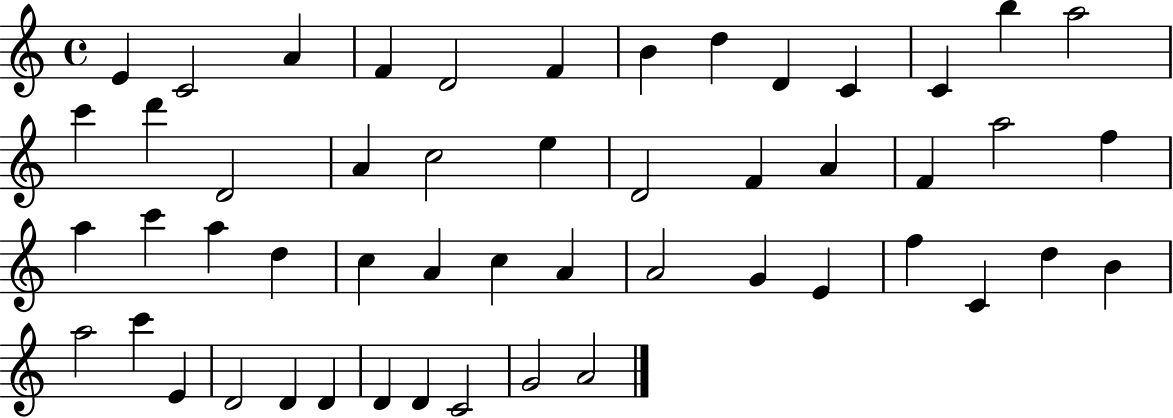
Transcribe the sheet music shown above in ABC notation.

X:1
T:
M:C
L:1/8
K:C
E2 C4 A2 | F2 D4 F2 | B2 d2 D2 C2 | C2 b2 a4 |
c'2 d'2 D4 | A2 c4 e2 | D4 F2 A2 | F2 a4 f2 |
a2 c'2 a2 d2 | c2 A2 c2 A2 | A4 G2 E2 | f2 C2 d2 B2 |
a4 c'2 E2 | D4 D2 D2 | D2 D2 C4 | G4 A4 |]